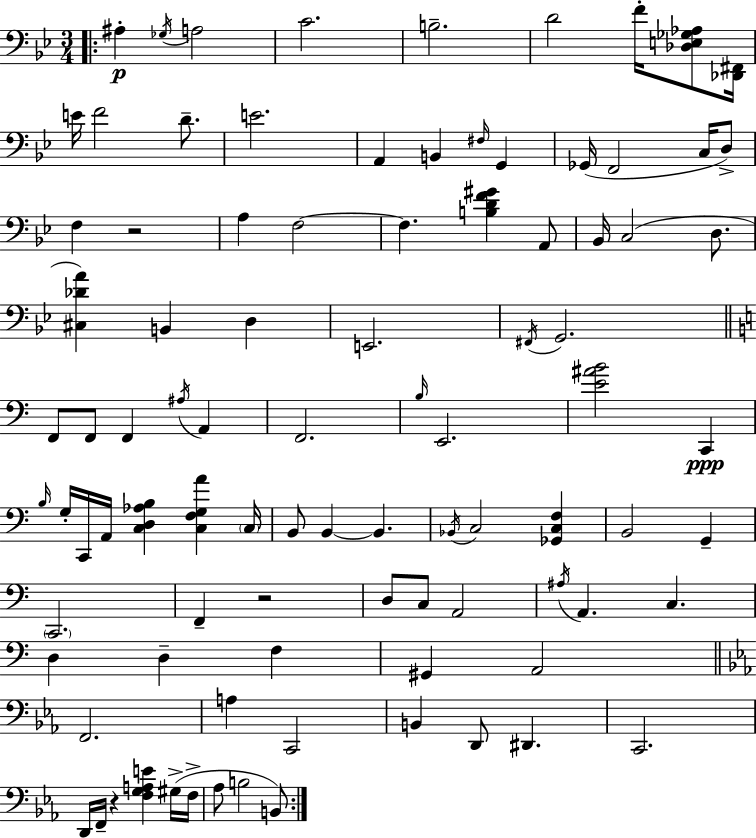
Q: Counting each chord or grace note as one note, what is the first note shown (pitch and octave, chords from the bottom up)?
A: A#3